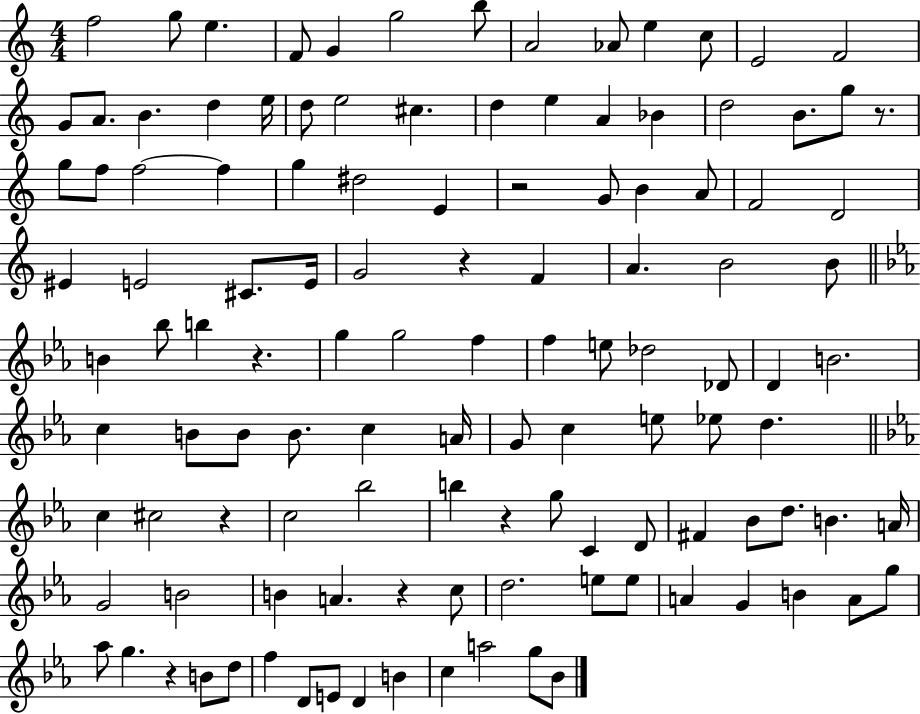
X:1
T:
M:4/4
L:1/8
K:C
f4 g e3 | F G2 g4 b | A4 _A e2 c | E4 F4 |
G A3/2 B3 d2 e/2 | d e4 ^c3 | d2 e2 A2 _B2 | d4 B3/2 g z3/2 |
g f f4- f2 | g2 ^d4 E2 | z4 G B2 A | F4 D4 |
^E2 =E4 ^C3/2 =E/2 | G4 z2 F2 | A3 B4 B ||
K:Cm
=B2 _b =b2 z3 | g2 g4 f2 | f2 =e _d4 _D | D2 =B6 |
c2 =B =B =B3/2 c2 =A/2 | G c2 =e _e d3 ||
K:Eb
c2 ^c4 z2 | c4 b4 | =b2 z2 g C2 D | ^F2 B d3/2 =B3 =A/2 |
G4 =B4 | =B2 =A3 z2 c | d6 =e =e | =A2 G2 =B2 =A g |
a g3 z2 =B d | f2 D =E D2 =B2 | c2 =a4 g B |]